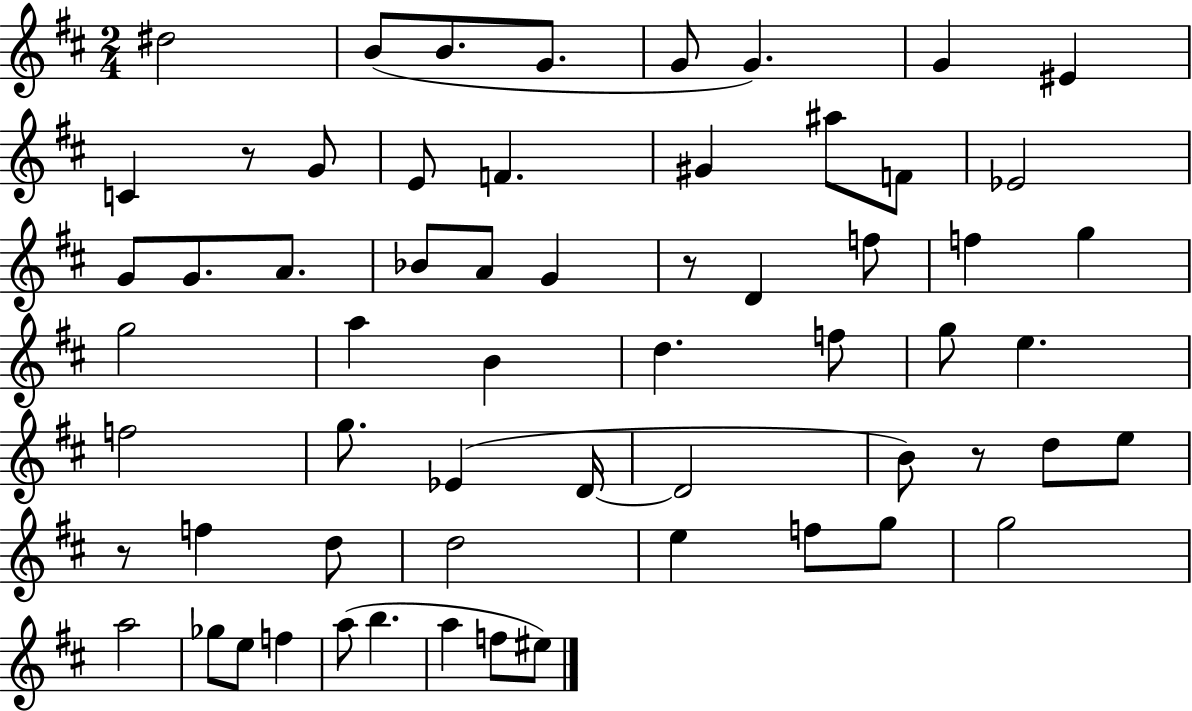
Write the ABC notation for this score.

X:1
T:
M:2/4
L:1/8
K:D
^d4 | (B B3/2 G3/2 | G G3) | G2 ^E2 |
=C2 z G | E =F3 | ^G2 ^a =F | _E4 |
G G3/2 A3/2 | _B A G2 | z D2 =f | =f2 g2 |
g4 | a2 B2 | d3 =f | g e3 |
=f4 | g3/2 (_E2 D/2- | D4 | B) z d e |
z =f2 d | d4 | e2 =f g | g4 |
a4 | _g e =f2 | (a b3 | a2 =f ^e) |]